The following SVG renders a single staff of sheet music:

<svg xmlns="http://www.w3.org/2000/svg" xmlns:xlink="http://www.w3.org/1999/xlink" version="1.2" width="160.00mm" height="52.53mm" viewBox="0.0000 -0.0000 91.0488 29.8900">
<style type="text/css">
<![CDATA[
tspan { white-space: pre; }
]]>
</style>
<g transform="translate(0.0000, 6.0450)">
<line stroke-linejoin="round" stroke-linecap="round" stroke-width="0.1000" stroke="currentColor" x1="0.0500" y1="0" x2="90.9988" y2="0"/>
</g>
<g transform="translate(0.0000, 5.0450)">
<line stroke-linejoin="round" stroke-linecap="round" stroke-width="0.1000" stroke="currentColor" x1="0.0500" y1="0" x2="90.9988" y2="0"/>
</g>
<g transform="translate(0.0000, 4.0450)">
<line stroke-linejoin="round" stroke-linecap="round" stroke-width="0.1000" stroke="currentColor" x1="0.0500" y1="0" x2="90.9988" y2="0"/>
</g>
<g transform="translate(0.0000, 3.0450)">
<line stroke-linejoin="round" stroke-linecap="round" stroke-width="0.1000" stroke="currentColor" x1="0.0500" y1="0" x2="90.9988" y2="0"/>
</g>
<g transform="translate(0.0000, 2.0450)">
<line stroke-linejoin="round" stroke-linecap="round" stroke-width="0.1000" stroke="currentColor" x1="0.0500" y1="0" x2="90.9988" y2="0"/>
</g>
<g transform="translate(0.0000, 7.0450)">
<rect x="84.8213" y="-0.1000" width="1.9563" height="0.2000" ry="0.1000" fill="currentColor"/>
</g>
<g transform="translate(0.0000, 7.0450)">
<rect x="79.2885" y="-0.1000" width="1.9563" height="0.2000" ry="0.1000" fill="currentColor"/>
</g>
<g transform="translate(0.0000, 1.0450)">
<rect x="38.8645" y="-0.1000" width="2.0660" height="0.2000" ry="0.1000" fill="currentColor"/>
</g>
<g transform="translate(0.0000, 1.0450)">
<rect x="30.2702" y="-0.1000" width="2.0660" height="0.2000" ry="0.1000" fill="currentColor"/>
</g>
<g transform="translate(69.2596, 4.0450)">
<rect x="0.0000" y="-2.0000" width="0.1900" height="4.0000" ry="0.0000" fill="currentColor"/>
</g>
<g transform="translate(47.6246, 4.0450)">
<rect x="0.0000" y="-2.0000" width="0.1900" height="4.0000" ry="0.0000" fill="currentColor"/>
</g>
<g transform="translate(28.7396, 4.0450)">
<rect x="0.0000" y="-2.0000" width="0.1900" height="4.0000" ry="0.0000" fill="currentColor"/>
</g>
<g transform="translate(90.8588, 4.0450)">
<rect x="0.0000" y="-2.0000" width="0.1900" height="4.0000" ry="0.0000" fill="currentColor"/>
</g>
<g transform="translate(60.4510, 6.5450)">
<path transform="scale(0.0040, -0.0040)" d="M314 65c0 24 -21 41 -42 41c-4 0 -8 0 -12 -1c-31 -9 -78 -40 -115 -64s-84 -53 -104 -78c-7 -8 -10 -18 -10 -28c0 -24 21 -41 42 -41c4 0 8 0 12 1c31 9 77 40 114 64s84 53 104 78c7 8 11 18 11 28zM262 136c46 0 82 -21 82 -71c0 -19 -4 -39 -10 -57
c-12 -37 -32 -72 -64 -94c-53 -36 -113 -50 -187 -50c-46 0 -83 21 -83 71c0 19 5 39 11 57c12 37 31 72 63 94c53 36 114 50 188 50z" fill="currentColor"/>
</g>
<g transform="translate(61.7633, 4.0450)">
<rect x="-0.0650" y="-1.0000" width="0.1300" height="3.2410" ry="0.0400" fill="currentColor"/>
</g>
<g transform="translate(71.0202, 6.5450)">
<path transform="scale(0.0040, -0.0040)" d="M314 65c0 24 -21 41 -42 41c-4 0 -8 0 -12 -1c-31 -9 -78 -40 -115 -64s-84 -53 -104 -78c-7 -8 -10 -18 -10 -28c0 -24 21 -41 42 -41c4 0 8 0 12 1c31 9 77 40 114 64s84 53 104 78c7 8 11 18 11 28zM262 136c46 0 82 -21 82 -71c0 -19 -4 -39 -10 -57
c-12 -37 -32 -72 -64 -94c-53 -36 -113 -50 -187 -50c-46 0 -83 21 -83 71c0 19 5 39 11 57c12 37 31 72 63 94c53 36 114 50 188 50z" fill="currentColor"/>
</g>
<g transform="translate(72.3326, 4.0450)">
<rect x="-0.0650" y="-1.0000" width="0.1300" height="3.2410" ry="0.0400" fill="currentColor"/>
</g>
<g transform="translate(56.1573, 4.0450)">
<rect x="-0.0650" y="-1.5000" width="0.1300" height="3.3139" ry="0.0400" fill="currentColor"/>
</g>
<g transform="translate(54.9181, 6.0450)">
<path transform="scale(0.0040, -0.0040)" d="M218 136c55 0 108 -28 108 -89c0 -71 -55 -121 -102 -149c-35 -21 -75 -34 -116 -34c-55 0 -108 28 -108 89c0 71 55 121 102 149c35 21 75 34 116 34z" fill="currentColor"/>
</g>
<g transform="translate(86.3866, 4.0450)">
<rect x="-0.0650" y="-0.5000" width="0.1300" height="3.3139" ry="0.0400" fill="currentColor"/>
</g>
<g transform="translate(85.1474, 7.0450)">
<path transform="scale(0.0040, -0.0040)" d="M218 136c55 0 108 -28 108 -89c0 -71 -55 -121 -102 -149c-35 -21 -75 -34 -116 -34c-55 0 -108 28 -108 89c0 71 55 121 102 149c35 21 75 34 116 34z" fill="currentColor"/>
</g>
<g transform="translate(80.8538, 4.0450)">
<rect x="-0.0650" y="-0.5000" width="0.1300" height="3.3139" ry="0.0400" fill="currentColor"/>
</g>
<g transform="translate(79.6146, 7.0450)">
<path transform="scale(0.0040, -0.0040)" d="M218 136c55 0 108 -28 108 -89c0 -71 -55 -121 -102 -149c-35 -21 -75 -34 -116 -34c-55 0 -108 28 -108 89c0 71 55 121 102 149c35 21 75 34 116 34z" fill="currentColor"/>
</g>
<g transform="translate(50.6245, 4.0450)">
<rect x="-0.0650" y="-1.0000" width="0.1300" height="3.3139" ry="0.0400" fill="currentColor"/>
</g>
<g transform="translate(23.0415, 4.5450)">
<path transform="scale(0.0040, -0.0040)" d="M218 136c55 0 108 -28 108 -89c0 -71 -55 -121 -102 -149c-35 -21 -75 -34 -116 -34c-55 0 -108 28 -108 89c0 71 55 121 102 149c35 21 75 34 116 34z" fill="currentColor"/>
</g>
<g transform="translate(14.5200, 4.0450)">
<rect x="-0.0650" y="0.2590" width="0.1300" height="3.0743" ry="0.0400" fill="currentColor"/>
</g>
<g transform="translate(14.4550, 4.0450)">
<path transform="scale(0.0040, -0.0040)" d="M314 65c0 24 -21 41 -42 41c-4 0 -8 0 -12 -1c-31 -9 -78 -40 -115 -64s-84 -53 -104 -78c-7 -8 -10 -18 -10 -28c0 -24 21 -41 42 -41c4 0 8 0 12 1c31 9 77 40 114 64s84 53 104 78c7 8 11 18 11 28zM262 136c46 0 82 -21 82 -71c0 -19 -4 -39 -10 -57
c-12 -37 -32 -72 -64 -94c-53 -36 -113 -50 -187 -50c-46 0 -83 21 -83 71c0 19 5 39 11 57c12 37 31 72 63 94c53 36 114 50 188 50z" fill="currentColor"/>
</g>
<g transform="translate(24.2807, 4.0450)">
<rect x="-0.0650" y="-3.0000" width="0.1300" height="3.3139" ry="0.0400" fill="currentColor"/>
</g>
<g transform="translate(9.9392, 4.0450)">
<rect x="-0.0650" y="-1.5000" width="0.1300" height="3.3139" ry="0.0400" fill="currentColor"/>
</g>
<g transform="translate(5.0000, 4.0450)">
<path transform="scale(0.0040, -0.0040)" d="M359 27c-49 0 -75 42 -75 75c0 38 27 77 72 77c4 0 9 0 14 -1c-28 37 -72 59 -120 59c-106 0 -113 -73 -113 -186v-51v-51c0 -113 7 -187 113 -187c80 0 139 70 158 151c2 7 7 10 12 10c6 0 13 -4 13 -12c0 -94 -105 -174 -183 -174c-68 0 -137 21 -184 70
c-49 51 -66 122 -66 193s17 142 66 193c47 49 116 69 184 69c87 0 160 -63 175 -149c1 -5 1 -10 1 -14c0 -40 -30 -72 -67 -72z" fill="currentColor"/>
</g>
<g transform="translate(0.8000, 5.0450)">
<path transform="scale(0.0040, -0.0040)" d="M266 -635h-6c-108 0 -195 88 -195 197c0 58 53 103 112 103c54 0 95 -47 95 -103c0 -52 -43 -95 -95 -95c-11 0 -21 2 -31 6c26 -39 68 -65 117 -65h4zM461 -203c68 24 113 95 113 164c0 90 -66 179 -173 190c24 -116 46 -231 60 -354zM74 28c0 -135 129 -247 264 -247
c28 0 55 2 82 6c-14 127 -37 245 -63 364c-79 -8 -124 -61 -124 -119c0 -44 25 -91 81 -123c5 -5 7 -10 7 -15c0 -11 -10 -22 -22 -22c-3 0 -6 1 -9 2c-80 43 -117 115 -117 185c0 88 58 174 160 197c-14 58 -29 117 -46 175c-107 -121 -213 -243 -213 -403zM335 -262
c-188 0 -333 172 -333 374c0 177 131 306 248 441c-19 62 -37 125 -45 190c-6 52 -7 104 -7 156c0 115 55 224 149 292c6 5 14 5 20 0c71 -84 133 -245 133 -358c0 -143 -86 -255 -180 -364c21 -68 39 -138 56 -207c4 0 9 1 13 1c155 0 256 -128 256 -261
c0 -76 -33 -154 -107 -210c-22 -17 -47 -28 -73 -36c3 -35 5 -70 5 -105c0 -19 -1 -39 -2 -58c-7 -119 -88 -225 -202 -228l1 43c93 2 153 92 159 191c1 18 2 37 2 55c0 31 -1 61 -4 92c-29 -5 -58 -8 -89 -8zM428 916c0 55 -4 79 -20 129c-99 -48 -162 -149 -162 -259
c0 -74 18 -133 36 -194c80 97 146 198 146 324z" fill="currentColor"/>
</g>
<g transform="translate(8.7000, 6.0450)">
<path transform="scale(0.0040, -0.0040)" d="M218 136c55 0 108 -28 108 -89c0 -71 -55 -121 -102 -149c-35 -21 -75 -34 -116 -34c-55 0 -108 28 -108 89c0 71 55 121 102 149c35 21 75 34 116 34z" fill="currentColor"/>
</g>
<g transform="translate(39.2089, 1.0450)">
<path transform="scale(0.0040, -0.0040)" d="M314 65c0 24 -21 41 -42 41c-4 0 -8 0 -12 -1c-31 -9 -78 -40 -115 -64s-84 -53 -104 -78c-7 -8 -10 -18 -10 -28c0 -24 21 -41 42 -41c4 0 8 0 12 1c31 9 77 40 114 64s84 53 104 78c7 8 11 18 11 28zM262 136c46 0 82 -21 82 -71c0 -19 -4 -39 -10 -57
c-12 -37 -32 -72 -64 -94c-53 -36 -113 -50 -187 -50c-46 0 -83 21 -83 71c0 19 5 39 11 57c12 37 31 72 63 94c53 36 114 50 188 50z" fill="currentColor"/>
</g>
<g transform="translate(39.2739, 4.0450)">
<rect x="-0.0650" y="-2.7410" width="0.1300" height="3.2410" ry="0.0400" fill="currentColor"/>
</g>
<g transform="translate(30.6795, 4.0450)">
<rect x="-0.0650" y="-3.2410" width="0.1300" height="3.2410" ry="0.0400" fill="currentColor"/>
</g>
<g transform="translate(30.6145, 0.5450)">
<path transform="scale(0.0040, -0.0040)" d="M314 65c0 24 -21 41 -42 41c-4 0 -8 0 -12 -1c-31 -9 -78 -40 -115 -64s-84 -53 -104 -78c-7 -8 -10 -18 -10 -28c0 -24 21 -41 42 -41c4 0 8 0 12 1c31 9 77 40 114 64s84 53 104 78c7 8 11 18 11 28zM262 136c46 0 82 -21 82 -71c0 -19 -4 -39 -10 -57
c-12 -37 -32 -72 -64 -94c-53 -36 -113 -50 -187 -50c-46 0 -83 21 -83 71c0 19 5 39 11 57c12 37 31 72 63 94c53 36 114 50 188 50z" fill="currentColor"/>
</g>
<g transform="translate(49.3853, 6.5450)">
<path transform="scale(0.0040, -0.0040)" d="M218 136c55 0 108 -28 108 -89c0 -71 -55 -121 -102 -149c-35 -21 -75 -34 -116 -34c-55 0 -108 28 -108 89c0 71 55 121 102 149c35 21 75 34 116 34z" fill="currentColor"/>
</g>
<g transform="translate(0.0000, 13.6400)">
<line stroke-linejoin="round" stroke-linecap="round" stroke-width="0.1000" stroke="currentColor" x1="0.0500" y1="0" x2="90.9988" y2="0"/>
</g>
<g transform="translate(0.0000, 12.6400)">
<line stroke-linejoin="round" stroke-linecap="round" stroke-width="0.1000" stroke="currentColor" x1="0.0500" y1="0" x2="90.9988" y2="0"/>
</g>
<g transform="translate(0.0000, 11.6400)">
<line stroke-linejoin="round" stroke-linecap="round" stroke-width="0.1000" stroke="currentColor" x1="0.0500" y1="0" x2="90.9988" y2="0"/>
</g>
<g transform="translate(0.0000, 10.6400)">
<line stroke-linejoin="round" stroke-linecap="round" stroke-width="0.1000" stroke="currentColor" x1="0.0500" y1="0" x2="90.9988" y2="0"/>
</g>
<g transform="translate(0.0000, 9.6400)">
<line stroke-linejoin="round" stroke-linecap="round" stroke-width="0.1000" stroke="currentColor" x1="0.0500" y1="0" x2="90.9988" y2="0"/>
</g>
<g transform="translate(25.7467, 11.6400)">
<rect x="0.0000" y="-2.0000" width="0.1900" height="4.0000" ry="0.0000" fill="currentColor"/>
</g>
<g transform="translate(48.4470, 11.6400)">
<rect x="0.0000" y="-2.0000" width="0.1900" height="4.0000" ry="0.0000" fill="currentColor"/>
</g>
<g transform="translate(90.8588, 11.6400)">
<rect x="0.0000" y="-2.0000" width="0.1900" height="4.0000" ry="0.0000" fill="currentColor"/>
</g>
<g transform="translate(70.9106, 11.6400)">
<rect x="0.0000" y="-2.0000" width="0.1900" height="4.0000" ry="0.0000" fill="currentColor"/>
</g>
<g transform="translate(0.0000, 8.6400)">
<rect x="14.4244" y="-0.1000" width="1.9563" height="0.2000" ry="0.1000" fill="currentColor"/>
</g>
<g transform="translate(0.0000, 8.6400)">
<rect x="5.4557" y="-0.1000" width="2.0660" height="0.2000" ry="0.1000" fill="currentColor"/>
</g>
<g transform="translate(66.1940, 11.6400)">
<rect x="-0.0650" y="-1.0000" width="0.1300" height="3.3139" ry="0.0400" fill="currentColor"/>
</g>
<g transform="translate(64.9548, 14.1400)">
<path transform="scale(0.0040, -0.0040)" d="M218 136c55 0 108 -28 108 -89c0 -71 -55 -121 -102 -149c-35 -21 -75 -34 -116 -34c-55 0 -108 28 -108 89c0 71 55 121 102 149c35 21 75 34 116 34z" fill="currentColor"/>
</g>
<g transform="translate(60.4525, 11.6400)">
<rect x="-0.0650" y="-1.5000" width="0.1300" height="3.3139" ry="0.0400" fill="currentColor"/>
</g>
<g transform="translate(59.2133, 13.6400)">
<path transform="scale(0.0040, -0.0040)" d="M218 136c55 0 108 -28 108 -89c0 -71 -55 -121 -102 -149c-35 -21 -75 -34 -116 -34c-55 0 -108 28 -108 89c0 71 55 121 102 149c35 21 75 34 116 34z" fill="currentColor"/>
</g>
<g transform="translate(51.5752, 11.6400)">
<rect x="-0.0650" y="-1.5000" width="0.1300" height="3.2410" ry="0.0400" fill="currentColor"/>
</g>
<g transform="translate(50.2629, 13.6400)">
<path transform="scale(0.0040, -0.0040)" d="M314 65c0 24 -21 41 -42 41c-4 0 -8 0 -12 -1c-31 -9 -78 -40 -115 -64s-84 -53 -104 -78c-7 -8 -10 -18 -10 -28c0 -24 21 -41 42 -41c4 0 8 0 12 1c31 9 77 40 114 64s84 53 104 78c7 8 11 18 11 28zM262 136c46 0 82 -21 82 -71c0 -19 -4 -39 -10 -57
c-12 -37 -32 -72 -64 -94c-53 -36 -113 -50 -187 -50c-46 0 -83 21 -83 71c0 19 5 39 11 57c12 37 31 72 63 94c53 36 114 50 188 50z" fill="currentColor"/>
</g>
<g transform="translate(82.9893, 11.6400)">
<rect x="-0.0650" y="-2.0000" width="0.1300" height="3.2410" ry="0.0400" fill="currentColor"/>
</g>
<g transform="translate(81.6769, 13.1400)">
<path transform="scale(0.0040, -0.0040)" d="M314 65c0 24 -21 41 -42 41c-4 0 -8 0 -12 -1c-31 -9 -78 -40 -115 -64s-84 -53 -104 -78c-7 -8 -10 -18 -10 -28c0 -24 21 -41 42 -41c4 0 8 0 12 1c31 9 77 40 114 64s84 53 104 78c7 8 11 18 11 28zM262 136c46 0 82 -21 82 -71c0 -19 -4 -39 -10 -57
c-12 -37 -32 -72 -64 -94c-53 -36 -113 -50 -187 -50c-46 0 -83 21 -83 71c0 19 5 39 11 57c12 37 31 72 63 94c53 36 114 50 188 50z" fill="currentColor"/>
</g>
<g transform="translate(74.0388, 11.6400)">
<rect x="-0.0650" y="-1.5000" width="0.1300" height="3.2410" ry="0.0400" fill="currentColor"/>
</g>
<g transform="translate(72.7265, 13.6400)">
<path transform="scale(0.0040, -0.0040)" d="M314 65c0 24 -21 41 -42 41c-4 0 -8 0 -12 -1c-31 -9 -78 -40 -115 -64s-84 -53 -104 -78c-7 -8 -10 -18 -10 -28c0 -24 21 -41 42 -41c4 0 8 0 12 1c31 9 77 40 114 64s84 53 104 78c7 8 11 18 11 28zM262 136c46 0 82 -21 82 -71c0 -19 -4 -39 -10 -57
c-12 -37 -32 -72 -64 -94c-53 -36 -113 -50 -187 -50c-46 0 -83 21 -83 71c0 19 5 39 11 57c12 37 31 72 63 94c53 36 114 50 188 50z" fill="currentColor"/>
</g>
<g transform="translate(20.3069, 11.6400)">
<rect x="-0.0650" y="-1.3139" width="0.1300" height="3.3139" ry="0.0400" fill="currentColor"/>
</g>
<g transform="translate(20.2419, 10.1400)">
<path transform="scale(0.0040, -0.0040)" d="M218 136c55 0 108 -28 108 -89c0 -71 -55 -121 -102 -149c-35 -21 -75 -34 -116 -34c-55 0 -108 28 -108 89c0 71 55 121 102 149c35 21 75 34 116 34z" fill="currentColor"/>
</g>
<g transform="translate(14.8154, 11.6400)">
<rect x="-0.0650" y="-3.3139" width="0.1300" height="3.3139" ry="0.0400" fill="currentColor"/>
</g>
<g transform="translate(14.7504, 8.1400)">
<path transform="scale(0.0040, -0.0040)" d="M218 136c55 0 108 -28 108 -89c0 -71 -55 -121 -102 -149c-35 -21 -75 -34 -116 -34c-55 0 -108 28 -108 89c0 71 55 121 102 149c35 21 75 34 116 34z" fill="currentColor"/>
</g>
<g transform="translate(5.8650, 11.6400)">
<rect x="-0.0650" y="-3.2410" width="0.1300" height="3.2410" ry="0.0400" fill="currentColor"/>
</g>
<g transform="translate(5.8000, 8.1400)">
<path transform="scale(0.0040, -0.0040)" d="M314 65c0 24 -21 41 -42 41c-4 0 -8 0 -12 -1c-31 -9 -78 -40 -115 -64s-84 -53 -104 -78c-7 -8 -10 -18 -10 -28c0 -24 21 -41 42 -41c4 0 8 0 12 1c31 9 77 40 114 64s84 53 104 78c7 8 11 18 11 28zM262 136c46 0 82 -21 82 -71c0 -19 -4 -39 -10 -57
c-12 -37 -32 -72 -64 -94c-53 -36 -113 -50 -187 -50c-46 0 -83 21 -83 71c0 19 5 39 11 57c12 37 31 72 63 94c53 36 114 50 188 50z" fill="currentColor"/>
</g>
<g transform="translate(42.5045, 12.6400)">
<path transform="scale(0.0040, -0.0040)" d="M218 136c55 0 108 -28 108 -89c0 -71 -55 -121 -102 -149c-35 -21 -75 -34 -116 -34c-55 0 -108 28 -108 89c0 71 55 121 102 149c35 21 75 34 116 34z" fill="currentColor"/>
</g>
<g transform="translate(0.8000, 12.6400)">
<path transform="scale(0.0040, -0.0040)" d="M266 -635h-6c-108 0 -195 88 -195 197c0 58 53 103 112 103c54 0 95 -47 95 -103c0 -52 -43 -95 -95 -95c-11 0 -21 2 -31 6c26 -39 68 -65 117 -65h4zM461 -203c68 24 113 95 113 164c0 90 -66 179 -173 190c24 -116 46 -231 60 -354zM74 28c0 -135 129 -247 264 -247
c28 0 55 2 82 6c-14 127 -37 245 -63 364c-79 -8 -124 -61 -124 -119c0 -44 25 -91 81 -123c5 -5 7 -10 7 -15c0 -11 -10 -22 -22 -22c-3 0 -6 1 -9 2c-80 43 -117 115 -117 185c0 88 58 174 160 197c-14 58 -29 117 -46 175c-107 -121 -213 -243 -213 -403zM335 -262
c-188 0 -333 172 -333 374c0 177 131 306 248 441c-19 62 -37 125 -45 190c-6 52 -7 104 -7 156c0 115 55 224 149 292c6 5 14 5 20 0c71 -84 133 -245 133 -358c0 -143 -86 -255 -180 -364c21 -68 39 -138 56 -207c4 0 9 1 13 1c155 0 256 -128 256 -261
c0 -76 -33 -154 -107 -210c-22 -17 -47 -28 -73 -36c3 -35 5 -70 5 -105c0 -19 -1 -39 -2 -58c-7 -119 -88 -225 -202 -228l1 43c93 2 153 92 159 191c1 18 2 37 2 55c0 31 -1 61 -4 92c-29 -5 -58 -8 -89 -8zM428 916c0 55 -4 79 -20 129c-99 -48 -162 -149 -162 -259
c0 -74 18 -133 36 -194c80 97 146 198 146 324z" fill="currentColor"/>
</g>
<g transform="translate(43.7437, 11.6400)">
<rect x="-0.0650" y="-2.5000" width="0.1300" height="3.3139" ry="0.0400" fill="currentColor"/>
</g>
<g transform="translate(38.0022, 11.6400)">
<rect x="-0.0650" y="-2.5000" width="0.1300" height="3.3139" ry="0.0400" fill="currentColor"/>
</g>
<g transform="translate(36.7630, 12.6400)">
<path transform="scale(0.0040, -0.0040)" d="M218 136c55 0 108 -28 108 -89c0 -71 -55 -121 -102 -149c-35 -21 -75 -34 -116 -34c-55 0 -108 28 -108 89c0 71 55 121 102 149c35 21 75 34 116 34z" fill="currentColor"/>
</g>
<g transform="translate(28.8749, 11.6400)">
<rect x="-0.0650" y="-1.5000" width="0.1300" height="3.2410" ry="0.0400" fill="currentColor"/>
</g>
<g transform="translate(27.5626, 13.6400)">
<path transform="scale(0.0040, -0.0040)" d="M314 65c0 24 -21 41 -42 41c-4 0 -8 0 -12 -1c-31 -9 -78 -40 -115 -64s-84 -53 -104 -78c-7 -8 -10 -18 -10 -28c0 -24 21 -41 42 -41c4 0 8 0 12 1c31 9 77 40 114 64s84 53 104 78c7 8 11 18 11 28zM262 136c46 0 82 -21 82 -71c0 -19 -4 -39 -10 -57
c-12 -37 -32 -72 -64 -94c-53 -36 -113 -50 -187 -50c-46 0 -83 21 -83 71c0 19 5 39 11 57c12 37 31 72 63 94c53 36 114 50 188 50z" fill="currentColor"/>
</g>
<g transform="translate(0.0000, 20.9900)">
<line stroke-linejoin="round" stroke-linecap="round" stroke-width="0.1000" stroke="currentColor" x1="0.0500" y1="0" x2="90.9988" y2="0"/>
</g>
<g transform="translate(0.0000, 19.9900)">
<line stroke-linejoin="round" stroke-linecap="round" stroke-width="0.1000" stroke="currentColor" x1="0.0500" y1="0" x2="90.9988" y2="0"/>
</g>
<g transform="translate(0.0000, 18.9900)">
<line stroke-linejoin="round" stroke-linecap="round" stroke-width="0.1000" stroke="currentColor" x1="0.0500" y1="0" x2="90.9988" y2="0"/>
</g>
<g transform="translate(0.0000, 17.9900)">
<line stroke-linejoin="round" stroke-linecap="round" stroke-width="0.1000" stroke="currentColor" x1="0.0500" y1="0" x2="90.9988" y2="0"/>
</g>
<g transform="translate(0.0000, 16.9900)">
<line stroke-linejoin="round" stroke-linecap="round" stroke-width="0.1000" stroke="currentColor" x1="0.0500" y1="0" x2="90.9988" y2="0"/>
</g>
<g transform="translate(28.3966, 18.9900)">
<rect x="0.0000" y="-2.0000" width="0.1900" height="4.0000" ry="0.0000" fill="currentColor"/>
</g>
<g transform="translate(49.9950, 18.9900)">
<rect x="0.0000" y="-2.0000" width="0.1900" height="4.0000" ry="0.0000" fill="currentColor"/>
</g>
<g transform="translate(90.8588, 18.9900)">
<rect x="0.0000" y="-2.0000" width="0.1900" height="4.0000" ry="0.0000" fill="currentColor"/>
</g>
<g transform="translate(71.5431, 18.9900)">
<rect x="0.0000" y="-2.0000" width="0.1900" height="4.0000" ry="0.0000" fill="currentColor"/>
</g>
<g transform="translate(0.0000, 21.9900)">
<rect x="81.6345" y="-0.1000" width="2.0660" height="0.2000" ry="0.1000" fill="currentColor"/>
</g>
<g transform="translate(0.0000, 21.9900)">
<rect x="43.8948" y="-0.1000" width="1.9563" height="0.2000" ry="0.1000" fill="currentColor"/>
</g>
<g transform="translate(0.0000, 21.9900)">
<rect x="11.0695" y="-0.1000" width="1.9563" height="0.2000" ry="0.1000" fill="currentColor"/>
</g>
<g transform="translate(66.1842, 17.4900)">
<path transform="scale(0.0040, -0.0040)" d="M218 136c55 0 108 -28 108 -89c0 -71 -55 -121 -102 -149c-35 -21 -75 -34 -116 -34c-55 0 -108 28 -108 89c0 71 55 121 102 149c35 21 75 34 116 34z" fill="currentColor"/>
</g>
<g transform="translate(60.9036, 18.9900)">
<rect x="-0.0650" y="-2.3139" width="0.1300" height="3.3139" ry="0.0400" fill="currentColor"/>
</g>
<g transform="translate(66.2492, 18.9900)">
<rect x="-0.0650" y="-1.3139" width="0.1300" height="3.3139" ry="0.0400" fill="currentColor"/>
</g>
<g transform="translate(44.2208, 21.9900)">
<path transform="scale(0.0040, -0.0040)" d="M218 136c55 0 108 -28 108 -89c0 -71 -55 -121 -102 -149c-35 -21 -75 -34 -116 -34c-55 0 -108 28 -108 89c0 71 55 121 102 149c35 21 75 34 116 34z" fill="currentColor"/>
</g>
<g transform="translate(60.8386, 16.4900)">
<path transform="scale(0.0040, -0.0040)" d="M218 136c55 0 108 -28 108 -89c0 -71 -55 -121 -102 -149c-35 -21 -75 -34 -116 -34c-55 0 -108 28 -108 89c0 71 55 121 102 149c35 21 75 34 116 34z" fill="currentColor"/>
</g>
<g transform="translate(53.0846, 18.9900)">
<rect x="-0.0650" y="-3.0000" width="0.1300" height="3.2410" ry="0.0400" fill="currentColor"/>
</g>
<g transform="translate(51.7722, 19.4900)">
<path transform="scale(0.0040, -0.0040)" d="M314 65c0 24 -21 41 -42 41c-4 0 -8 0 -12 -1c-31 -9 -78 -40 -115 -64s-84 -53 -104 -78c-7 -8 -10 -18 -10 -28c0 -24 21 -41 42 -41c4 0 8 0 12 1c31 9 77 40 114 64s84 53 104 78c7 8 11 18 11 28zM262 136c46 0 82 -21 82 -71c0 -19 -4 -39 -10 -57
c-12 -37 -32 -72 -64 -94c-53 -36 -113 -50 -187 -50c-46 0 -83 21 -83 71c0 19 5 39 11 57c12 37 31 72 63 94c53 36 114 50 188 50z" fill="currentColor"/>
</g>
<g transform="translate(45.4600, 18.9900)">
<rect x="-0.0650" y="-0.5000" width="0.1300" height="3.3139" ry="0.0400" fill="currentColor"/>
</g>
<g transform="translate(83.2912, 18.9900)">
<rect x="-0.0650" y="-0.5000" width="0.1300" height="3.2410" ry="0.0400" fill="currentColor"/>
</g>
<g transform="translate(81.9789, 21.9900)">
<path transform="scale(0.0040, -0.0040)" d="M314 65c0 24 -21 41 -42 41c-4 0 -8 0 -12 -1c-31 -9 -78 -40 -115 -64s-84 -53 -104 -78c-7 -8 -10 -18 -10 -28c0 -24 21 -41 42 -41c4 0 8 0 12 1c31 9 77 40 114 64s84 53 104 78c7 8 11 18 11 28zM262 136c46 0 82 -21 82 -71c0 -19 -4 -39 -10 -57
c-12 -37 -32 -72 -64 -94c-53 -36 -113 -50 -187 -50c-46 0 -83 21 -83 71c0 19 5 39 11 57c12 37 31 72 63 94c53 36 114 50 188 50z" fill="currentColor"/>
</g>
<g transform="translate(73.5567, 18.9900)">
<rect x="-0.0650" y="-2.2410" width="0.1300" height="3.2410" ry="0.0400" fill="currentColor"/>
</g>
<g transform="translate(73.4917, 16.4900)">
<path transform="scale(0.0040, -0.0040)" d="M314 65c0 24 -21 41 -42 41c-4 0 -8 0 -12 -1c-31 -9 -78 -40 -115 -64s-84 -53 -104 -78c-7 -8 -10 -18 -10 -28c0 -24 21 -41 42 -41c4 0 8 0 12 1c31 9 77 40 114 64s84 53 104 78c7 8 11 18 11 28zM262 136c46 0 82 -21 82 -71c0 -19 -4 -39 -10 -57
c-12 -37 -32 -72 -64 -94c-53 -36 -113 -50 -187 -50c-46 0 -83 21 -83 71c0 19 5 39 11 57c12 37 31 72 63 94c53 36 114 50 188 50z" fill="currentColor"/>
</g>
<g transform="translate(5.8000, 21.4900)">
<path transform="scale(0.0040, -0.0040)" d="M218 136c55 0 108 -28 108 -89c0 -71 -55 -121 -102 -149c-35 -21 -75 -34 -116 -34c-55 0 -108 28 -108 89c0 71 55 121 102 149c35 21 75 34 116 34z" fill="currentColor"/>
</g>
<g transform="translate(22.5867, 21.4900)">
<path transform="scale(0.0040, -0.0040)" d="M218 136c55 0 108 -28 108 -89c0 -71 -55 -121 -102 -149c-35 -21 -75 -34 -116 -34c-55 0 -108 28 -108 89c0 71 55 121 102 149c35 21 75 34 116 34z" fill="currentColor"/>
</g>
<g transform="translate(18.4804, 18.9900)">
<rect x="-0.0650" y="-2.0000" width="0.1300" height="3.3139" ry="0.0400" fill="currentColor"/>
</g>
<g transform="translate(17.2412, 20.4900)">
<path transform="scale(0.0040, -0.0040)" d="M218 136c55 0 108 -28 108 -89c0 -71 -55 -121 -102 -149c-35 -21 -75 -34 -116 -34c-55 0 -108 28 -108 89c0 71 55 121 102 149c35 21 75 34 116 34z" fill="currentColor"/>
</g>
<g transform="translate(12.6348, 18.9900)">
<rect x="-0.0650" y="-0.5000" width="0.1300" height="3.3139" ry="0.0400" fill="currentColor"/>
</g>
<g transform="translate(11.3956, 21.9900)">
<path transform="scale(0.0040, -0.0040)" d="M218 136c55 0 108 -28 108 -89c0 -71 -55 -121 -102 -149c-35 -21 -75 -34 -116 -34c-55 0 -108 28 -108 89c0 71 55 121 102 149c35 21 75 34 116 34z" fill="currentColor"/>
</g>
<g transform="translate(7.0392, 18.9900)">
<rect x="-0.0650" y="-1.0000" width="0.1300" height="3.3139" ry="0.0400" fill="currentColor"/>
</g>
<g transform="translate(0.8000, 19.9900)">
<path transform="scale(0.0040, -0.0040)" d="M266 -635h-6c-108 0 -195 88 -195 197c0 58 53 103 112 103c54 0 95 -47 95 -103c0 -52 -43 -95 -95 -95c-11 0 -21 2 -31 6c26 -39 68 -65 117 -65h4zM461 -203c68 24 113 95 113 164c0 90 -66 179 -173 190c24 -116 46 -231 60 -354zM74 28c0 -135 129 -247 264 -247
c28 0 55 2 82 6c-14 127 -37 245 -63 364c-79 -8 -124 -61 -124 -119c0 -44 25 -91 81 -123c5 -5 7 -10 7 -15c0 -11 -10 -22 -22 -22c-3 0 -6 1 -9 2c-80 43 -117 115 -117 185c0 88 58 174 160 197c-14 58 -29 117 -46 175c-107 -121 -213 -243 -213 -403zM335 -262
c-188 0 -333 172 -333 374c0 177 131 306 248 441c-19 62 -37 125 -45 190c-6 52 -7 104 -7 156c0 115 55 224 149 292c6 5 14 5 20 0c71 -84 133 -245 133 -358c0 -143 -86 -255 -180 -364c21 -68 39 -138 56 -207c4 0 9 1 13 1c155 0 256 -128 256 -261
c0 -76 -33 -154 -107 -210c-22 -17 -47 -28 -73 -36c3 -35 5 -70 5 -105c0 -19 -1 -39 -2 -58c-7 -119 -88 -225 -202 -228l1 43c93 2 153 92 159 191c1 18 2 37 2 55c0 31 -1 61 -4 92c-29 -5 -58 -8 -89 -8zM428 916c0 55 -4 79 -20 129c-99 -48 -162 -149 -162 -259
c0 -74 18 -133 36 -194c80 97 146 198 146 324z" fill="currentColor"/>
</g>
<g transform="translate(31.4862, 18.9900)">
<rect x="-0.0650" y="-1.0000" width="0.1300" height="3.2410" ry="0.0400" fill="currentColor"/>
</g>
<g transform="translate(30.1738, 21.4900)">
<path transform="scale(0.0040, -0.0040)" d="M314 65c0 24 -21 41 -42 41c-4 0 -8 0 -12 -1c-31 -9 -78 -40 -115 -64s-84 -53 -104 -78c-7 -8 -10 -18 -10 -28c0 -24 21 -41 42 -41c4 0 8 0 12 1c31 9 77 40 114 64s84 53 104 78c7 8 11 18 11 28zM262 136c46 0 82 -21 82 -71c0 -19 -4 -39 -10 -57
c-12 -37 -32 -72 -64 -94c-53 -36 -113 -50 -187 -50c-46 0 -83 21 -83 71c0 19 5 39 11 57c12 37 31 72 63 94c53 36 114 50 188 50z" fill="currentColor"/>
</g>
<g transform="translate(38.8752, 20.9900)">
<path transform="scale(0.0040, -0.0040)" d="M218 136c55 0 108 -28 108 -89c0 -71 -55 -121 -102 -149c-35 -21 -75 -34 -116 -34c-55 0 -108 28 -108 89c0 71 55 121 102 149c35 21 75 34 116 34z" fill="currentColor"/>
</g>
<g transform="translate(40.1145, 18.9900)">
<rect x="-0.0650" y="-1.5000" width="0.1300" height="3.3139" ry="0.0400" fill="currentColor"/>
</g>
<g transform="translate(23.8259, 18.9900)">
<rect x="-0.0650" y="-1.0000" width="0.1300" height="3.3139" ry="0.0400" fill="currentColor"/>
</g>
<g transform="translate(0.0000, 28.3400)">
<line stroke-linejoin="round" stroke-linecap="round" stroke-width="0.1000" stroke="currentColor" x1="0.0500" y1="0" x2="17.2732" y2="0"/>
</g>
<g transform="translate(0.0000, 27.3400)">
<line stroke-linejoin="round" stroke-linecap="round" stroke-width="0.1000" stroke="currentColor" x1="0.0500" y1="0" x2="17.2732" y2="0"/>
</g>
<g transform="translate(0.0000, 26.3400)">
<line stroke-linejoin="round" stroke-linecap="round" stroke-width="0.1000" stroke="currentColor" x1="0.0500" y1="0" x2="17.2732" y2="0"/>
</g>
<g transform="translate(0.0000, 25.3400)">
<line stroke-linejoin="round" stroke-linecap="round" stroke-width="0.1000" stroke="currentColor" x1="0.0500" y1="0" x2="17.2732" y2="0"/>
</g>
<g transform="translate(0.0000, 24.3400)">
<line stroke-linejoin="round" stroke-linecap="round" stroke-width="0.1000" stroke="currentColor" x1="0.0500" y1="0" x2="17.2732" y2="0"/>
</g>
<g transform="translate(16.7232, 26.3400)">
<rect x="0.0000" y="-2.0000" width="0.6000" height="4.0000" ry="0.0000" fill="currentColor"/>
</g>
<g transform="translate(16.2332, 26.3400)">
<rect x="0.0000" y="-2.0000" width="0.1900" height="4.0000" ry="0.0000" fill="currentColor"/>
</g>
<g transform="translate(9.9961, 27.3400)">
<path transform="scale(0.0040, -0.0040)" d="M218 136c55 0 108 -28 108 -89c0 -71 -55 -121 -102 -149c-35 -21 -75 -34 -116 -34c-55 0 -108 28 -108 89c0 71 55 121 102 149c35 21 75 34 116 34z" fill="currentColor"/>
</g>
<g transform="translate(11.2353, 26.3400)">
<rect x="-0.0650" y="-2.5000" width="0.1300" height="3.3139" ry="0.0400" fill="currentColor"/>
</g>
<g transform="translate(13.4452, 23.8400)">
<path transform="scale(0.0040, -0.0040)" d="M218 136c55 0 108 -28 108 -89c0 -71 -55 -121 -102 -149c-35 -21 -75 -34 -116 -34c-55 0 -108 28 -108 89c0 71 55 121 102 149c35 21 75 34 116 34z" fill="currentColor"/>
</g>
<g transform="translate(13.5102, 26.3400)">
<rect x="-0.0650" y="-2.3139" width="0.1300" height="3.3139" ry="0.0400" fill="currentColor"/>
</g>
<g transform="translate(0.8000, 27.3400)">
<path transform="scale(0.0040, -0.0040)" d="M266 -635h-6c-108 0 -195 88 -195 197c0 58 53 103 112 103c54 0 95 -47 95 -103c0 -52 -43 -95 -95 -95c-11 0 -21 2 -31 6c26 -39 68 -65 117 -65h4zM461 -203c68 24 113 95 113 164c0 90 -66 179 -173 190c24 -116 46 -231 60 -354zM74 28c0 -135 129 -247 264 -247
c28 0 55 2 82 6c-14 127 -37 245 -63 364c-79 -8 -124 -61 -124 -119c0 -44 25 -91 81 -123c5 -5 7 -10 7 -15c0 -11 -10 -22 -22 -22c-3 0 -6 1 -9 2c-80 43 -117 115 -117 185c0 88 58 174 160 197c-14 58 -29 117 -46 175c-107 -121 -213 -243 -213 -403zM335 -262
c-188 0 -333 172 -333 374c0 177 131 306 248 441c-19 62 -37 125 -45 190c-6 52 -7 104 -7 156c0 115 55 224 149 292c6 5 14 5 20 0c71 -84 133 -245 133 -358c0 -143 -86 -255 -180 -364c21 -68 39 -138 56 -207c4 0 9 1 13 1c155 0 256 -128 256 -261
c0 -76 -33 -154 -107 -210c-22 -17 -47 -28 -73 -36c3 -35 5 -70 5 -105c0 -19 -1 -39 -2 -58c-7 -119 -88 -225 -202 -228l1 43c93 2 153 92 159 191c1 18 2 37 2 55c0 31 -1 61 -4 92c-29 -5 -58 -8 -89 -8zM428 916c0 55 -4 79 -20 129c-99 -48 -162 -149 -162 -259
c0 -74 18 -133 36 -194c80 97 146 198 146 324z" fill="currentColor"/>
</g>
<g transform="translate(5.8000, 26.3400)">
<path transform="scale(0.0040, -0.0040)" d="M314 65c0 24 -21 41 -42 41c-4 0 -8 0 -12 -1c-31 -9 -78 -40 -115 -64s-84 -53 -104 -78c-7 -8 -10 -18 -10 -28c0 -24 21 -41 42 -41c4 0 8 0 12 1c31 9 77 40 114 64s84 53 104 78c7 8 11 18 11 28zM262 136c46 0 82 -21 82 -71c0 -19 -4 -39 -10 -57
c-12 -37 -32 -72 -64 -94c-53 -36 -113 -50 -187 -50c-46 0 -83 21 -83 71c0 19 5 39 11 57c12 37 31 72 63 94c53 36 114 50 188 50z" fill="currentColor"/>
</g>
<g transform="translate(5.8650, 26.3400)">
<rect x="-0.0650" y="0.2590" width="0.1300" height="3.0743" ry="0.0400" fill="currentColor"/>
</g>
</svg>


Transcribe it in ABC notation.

X:1
T:
M:C
L:1/8
K:C
E2 B4 A2 | b4 a4 | D2 E2 D4 | D4 C2 C2 |
b4 b2 e2 | E4 G2 G2 | E4 E2 D2 | E4 F4 |
D2 C2 F2 D2 | D4 E2 C2 | A4 g2 e2 | g4 C4 |
B4 G2 g2 |]